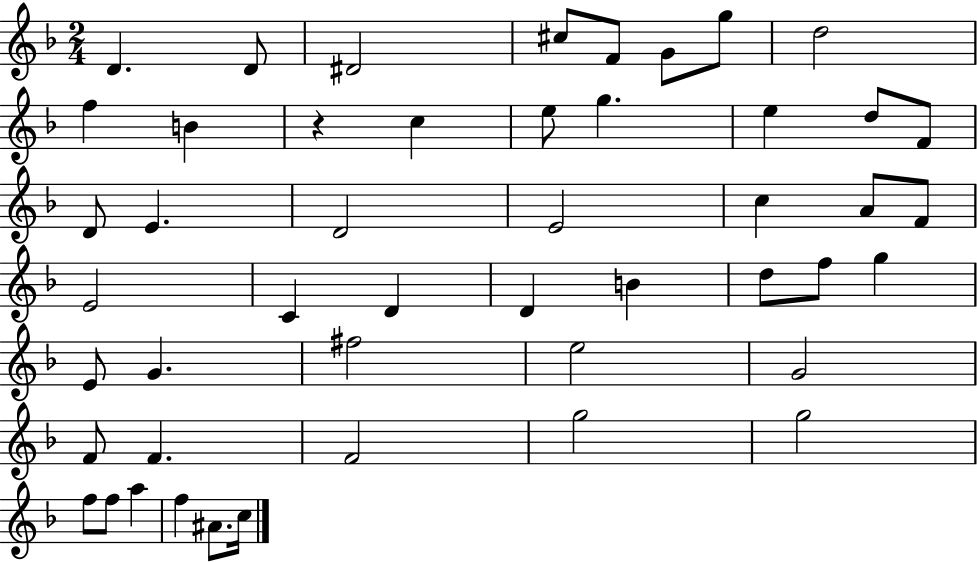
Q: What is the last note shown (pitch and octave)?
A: C5